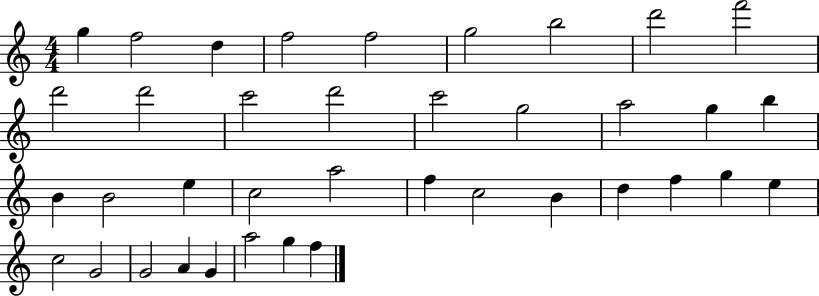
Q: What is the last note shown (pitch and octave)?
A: F5